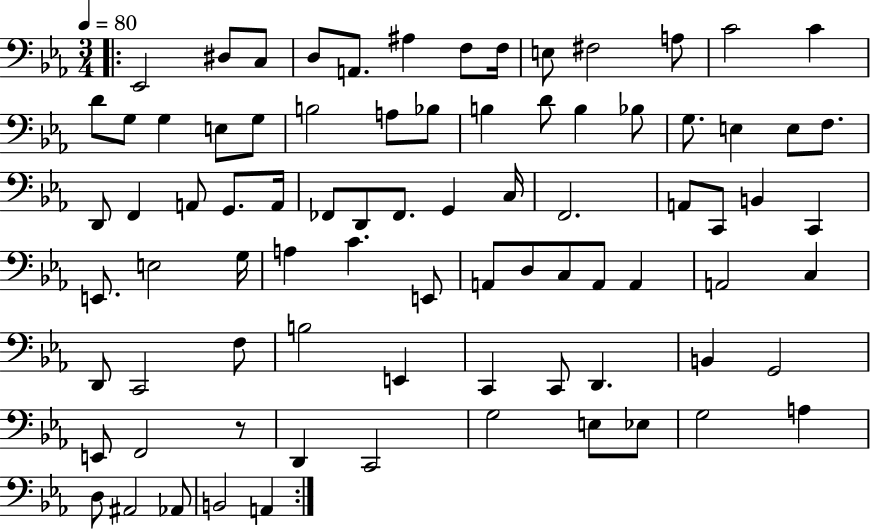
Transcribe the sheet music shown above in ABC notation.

X:1
T:
M:3/4
L:1/8
Q:1/4=80
K:Eb clef=bass
|: E,,4 ^D, C, | D, =A,,3/2 ^A,2 F, F,/2 | =E, ^F,4 =A, | C4 C2 |
D G, G,2 =E, G, | =B,4 =A, _B, | =B,2 D =B,2 _B, | G,3/2 =E,2 =E, F,3/2 |
D,, F,,2 =A,, G,,3/2 =A,,/2 | _F,, D,, _F,,3/2 G,,2 C,/2 | F,,6 | =A,, C,, =B,,2 C,,2 |
=E,,3/2 =E,4 G,/2 | =A,2 C3 =E,, | =A,, D, C, =A,, =A,,2 | =A,,4 C,2 |
D,, C,,4 F, | =B,4 =E,,2 | C,,2 C,, D,,3 | =B,,2 G,,4 |
=E,, F,,4 z | D,,2 C,,4 | G,4 =E, _E, | G,4 =A,2 |
D, ^A,,4 _A,, | =B,,4 =A,,2 :|